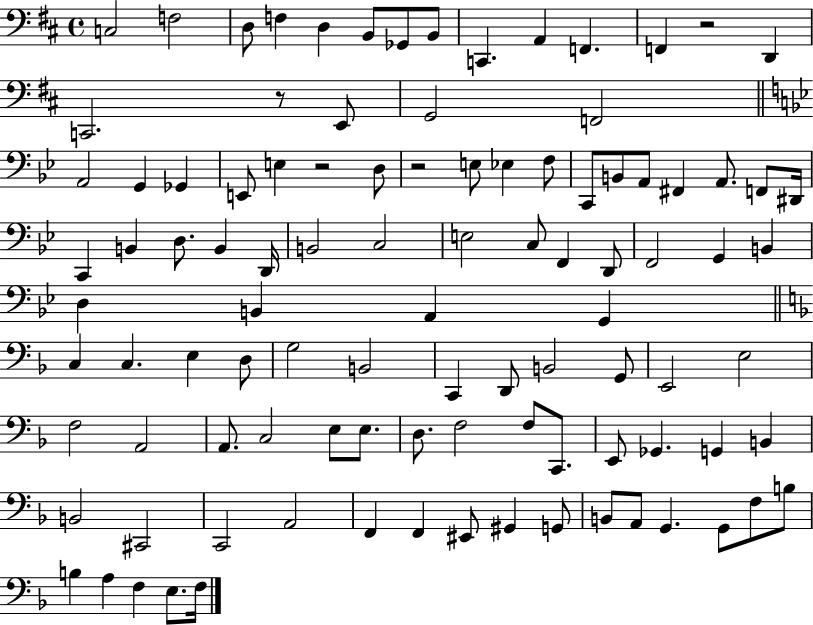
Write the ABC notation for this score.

X:1
T:
M:C
L:1/8
K:D clef=bass
=C,4 =F,4 | D, =F,2 D,2 B,, _G,, B,, | =C,,3 A,,2 =F,,3 | =F,,2 z4 D,,2 |
=C,,6 z E,, | G,,4 =F,,4 ||
K:Bb clef=bass
A,,4 G,,2 _G,,2 | =E,, =E,2 z4 D, | z4 =E, _E,2 F, | C,, =B,, A,, ^F,,2 A,,3/2 =F,, ^D,,/2 |
C,,2 =B,,2 D,3/2 =B,,2 D,,/2 | =B,,4 C,4 | =E,4 C, F,,2 D,, | F,,4 G,,2 =B,,2 |
D,2 =B,,2 A,,2 G,,2 ||
K:Dm clef=bass
C,2 C,3 E,2 D, | G,4 =B,,4 | C,,2 D,, =B,,4 G,, | E,,4 E,4 |
F,4 A,,4 | A,,3/2 C,4 E, E,3/2 | D,3/2 F,4 F, C,,3/2 | E,, _G,,3 =G,,2 =B,,2 |
=B,,4 ^C,,4 | C,,4 A,,4 | F,,2 F,,2 ^E,, ^G,,2 =G,, | =B,, A,, G,,3 G,, F, =B, |
=B,2 A,2 F,2 E,3/2 F,/2 |]